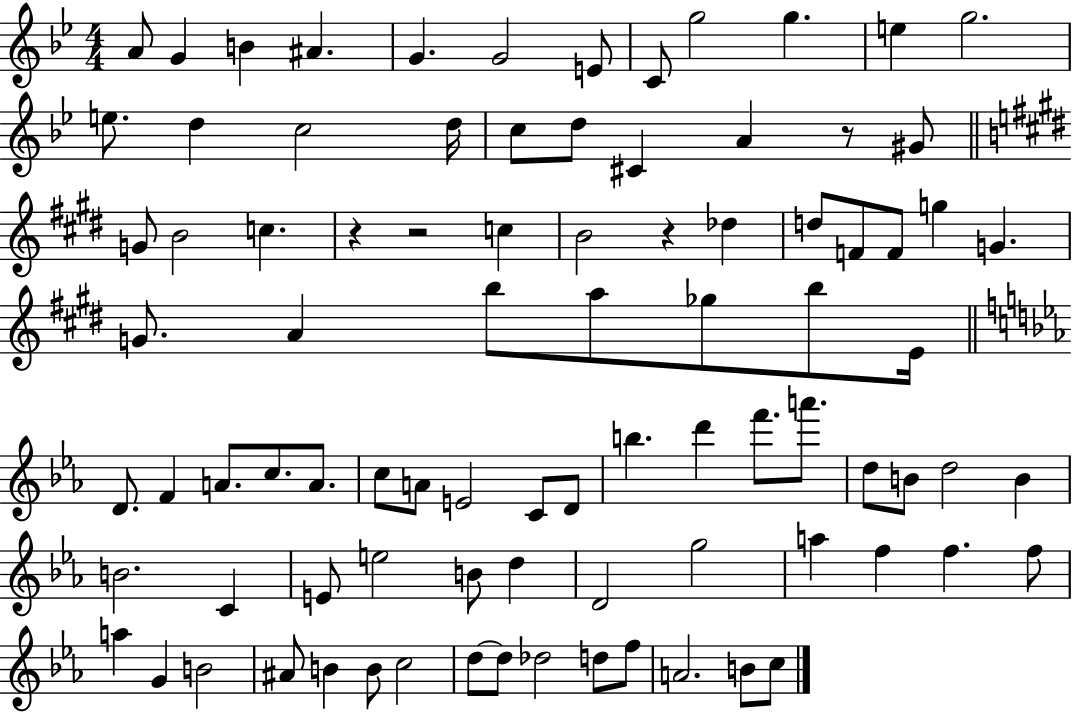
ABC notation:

X:1
T:
M:4/4
L:1/8
K:Bb
A G2 =B2 ^A3 | G3 G4 =E | C g4 g3 | =e2 g6 |
=e3/2 d2 c4 d/2 | c d ^C2 A2 z ^G ||
K:E
=G B4 =c3 | z2 z4 =c2 | B4 z2 _d2 | =d =F =F =g2 =G3 |
=G3/2 A2 b a _g b E/2 ||
K:Eb
D3/2 F2 =A3/2 c3/2 =A3/2 | c =A =E4 C D | =b3 d'2 f'3/2 =a'3/2 | d =B d4 =B2 |
=B6 C2 | =E =e4 =B d2 | D4 g4 | =a2 f2 f3 f |
=a2 G2 =B4 | ^A =B2 =B c4 | d- d _d4 =d f | =A6 =B c |]